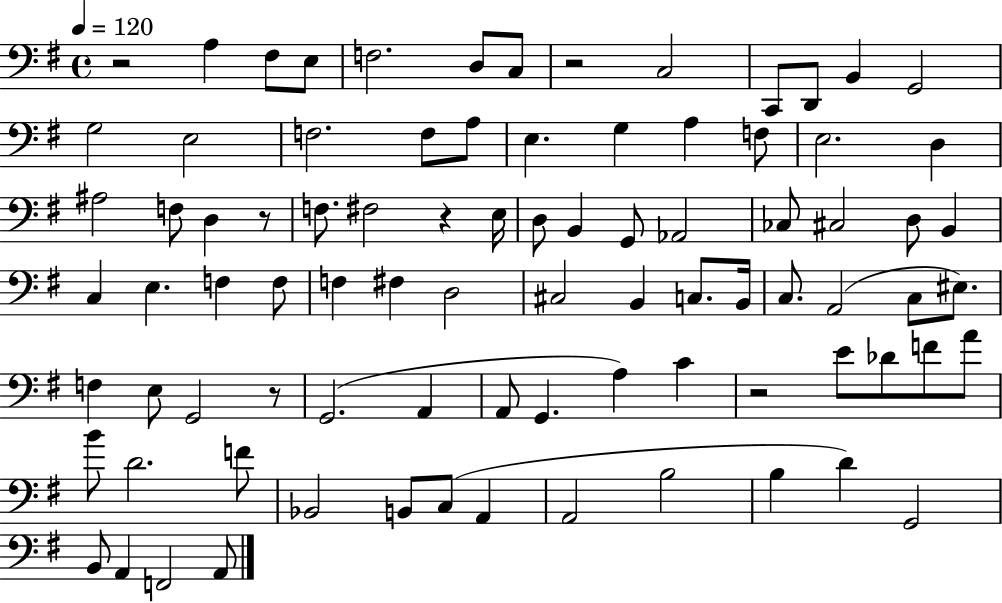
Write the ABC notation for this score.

X:1
T:
M:C
L:1/8
Q:1/4=120
K:G clef=bass
z4 A,2 F, E, | =F,6 D, C, | z4 C,4 | C,, D,, B,,2 G,,4 |
G,4 E,4 | =F,6 =F, A, | E,3 G,2 A,2 =F, | E,6 D,2 |
^A,4 =F, D,2 z | =F,3/2 ^F,4 z2 E,/2 | D, B,,2 G,, _A,,4 | _C, ^C,4 D, B,,2 |
C,2 E,3 =F,2 =F, | =F,2 ^F,2 D,4 | ^C,4 B,,2 =C,3/2 B,,/2 | C,3/2 (A,,4 C, ^E,3/2) |
=F,2 E, G,,4 z | (G,,6 A,,2 | A,, G,,3 A,2) C2 | z4 E _D =F A |
B D6 =F | _B,,4 =B,, (C, A,,2 | A,,4 B,4 | B,2 D2) G,,4 |
B,, A,,2 =F,,4 A,, |]